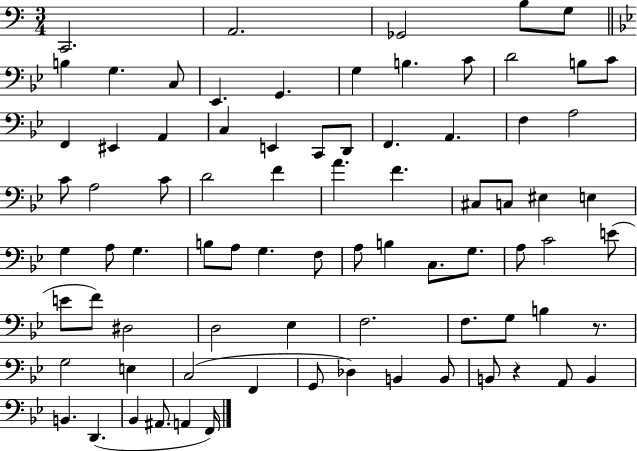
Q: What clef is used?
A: bass